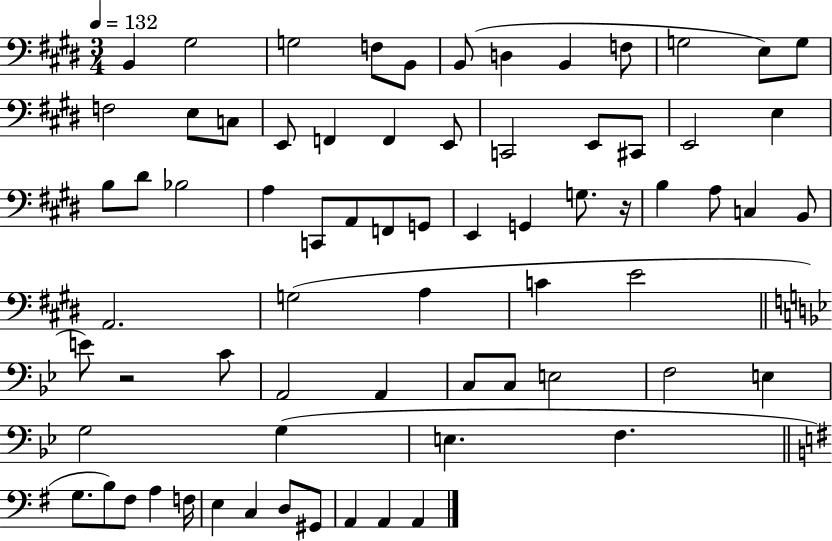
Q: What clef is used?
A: bass